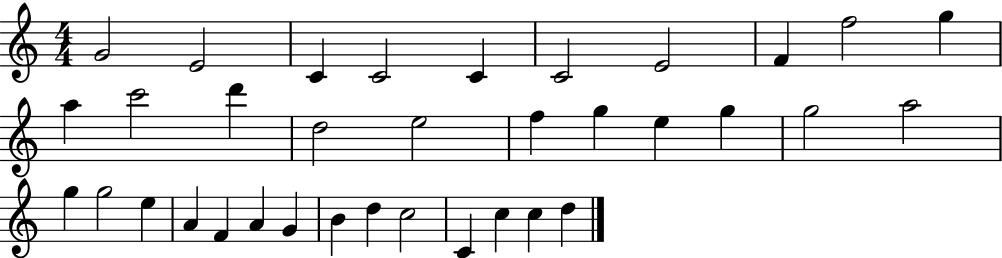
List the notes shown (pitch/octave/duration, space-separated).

G4/h E4/h C4/q C4/h C4/q C4/h E4/h F4/q F5/h G5/q A5/q C6/h D6/q D5/h E5/h F5/q G5/q E5/q G5/q G5/h A5/h G5/q G5/h E5/q A4/q F4/q A4/q G4/q B4/q D5/q C5/h C4/q C5/q C5/q D5/q